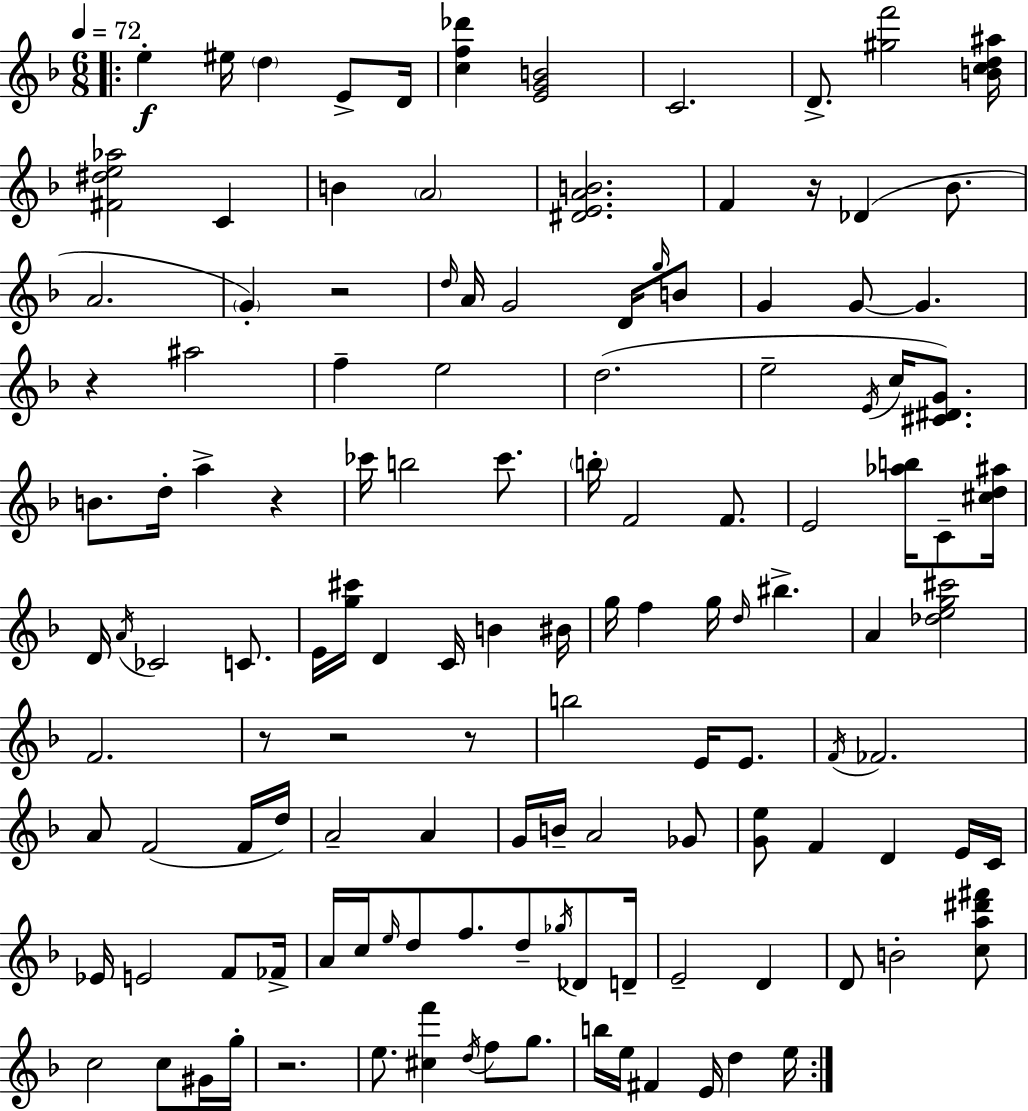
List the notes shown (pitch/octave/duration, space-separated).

E5/q E#5/s D5/q E4/e D4/s [C5,F5,Db6]/q [E4,G4,B4]/h C4/h. D4/e. [G#5,F6]/h [B4,C5,D5,A#5]/s [F#4,D#5,E5,Ab5]/h C4/q B4/q A4/h [D#4,E4,A4,B4]/h. F4/q R/s Db4/q Bb4/e. A4/h. G4/q R/h {D5/s} A4/s G4/h D4/s {G5/s} B4/e G4/q G4/e G4/q. R/q A#5/h F5/q E5/h D5/h. E5/h {E4/s} C5/s [C#4,D#4,G4]/e. B4/e. D5/s A5/q R/q Cb6/s B5/h Cb6/e. B5/s F4/h F4/e. E4/h [Ab5,B5]/s C4/e [C#5,D5,A#5]/s D4/s {A4/s} Cb4/h C4/e. E4/s [G5,C#6]/s D4/q C4/s B4/q B#4/s G5/s F5/q G5/s {D5/s} B#5/q. A4/q [Db5,E5,G5,C#6]/h F4/h. R/e R/h R/e B5/h E4/s E4/e. {F4/s} Fb4/h. A4/e F4/h F4/s D5/s A4/h A4/q G4/s B4/s A4/h Gb4/e [G4,E5]/e F4/q D4/q E4/s C4/s Eb4/s E4/h F4/e Fb4/s A4/s C5/s {E5/s} D5/e F5/e. D5/e {Gb5/s} Db4/e D4/s E4/h D4/q D4/e B4/h [C5,A5,D#6,F#6]/e C5/h C5/e G#4/s G5/s R/h. E5/e. [C#5,F6]/q {D5/s} F5/e G5/e. B5/s E5/s F#4/q E4/s D5/q E5/s